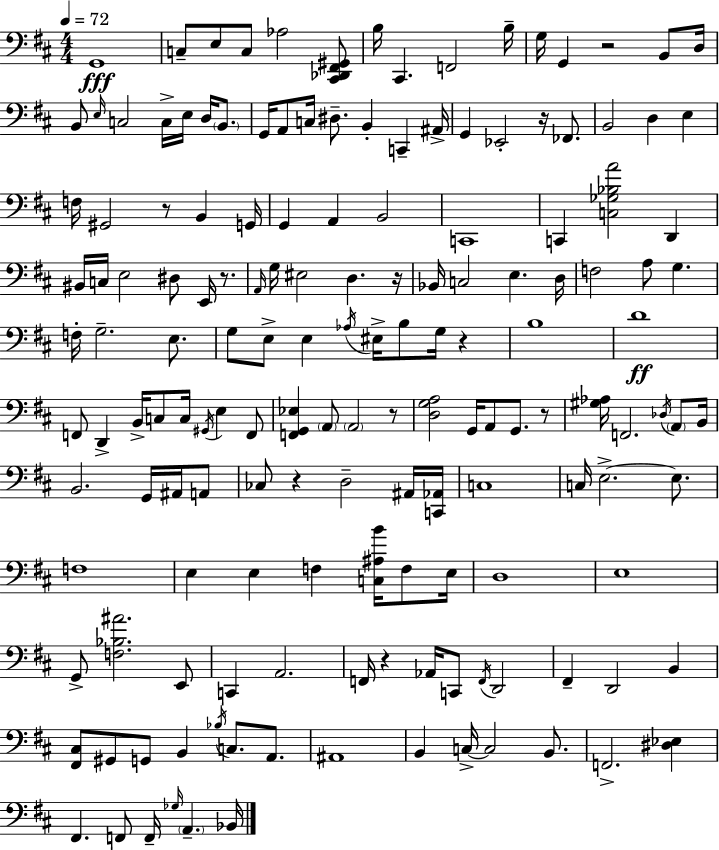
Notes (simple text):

G2/w C3/e E3/e C3/e Ab3/h [C#2,Db2,F#2,G#2]/e B3/s C#2/q. F2/h B3/s G3/s G2/q R/h B2/e D3/s B2/e {E3/s} C3/h C3/s E3/s D3/s B2/e. G2/s A2/e C3/s D#3/e. B2/q C2/q A#2/s G2/q Eb2/h R/s Fb2/e. B2/h D3/q E3/q F3/s G#2/h R/e B2/q G2/s G2/q A2/q B2/h C2/w C2/q [C3,Gb3,Bb3,A4]/h D2/q B#2/s C3/s E3/h D#3/e E2/s R/e. {A2/s} G3/s E#3/h D3/q. R/s Bb2/s C3/h E3/q. D3/s F3/h A3/e G3/q. F3/s G3/h. E3/e. G3/e E3/e E3/q {Ab3/s} E#3/s B3/e G3/s R/q B3/w D4/w F2/e D2/q B2/s C3/e C3/s {G#2/s} E3/q F2/e [F2,G2,Eb3]/q A2/e A2/h R/e [D3,G3,A3]/h G2/s A2/e G2/e. R/e [G#3,Ab3]/s F2/h. {Db3/s} A2/e B2/s B2/h. G2/s A#2/s A2/e Cb3/e R/q D3/h A#2/s [C2,Ab2]/s C3/w C3/s E3/h. E3/e. F3/w E3/q E3/q F3/q [C3,A#3,B4]/s F3/e E3/s D3/w E3/w G2/e [F3,Bb3,A#4]/h. E2/e C2/q A2/h. F2/s R/q Ab2/s C2/e {F2/s} D2/h F#2/q D2/h B2/q [F#2,C#3]/e G#2/e G2/e B2/q {Bb3/s} C3/e. A2/e. A#2/w B2/q C3/s C3/h B2/e. F2/h. [D#3,Eb3]/q F#2/q. F2/e F2/s {Gb3/s} A2/q. Bb2/s